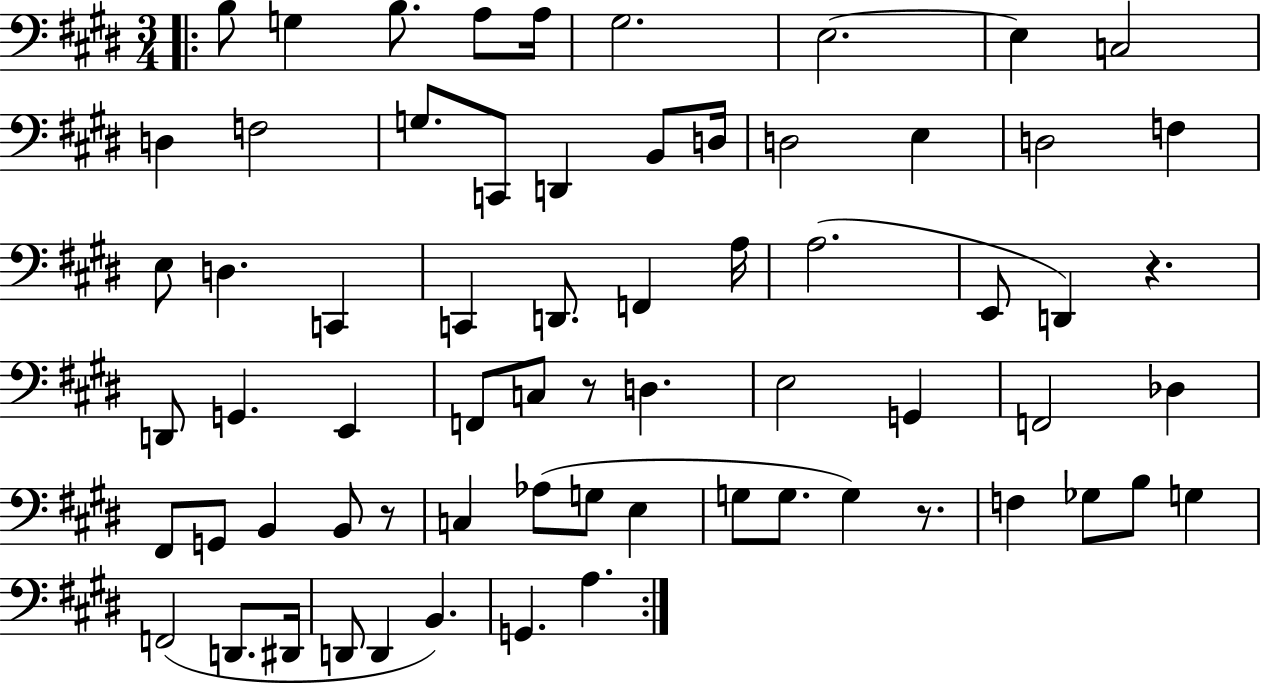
B3/e G3/q B3/e. A3/e A3/s G#3/h. E3/h. E3/q C3/h D3/q F3/h G3/e. C2/e D2/q B2/e D3/s D3/h E3/q D3/h F3/q E3/e D3/q. C2/q C2/q D2/e. F2/q A3/s A3/h. E2/e D2/q R/q. D2/e G2/q. E2/q F2/e C3/e R/e D3/q. E3/h G2/q F2/h Db3/q F#2/e G2/e B2/q B2/e R/e C3/q Ab3/e G3/e E3/q G3/e G3/e. G3/q R/e. F3/q Gb3/e B3/e G3/q F2/h D2/e. D#2/s D2/e D2/q B2/q. G2/q. A3/q.